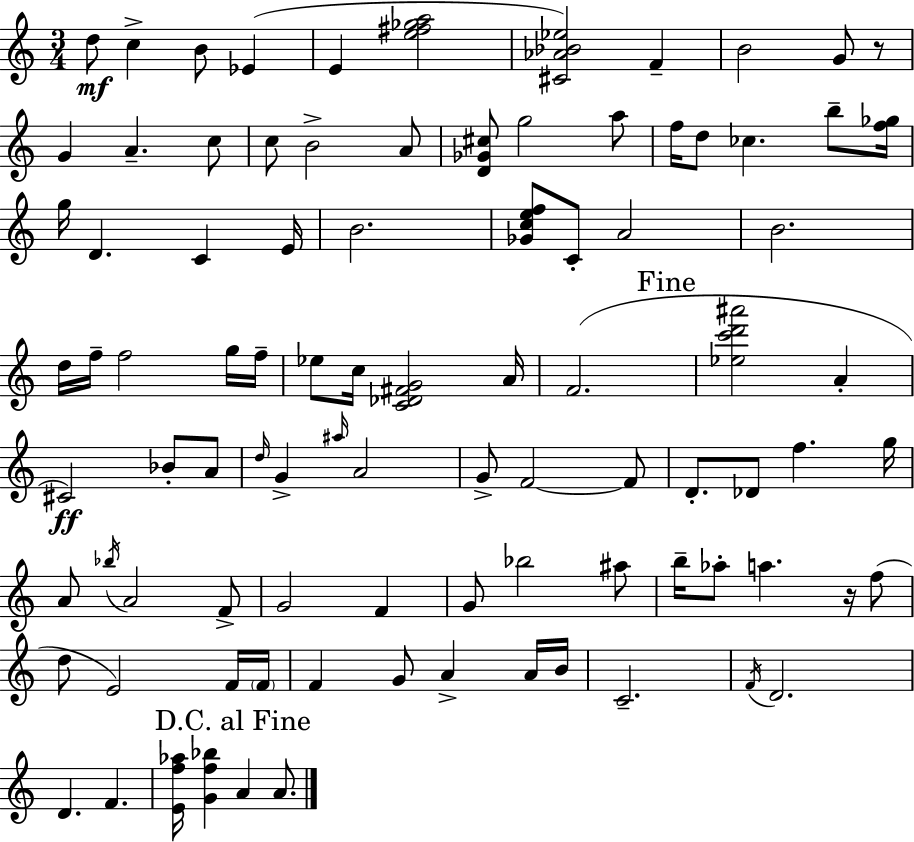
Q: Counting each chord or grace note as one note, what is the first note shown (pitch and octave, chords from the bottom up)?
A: D5